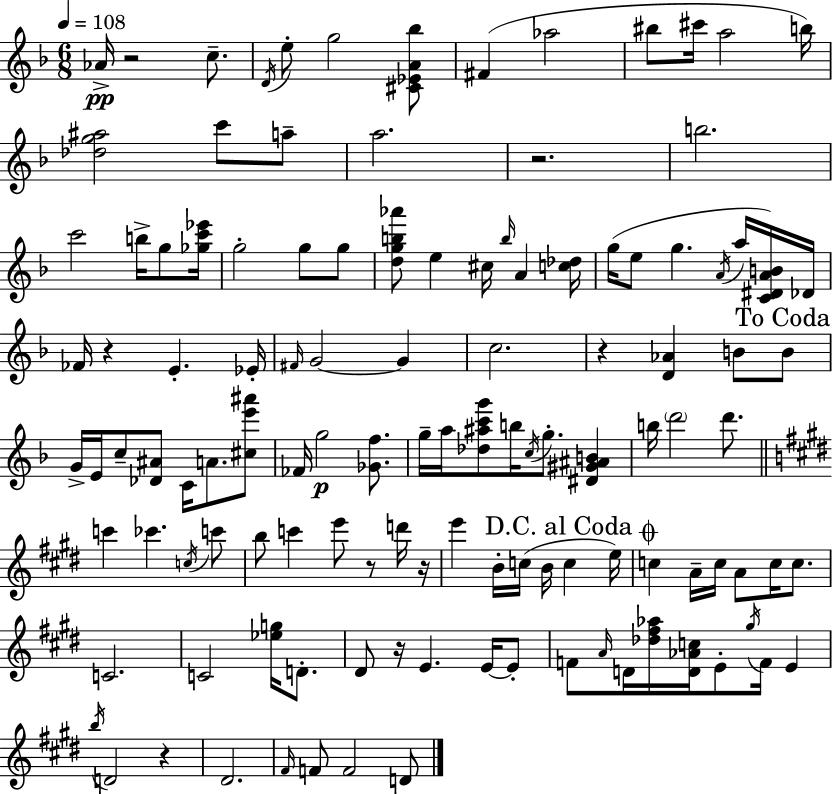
X:1
T:
M:6/8
L:1/8
Q:1/4=108
K:F
!pp!!accent!_A/2 z4 !tenuto!c3/2 | {/D/2} .e g4 [^C_EAb] | (^F2 _a4 | ^b ^c'/2 a4 =b/2) |
[_dg^a]4 c' !tenuto!=a | a6 | z6 | =b6 |
c'4 !accent!=b/2 g [_gc'_e']/2 | .g4 g g | [dg=b_a'] e2 ^c/2 {=b/2} =A2 [=c_d]/2 | (g/2 e g3 {/A/2} a/2 [C^DA=B]/2) _D/2 |
_F/2 z2 .E3 ._E/2 | {^F/2} G4- G2 | c6 | z2 [D_A]2 =B =B "^To Coda"|
!accent!G/2 E/2 !tenuto!c [_D^A] C/2 =A3/2 [^ce'^a'] | _F/2 !p!g4 [_G=f]3/2 | !tenuto!g/2 a/2 [_d^ac'g'] =b/2 {/c/2} .g3/2 [^D^G^A=B]2 | =b/2 d'4 d'3/2 ||
K:E
=c'2 _c'3 {/=c/2} =c' | b =c'2 e' z =d'/2 z/2 | e'2 .B/2 (=c/2 B/2 =c2 e/2) "^D.C. al Coda"| !coda!=c2 !tenuto!A/2 =c/2 A =c/2 =c3/2 |
=C6 | =C4 [_e=g]/2 .=D3/2 | D z/2 E3 E/2- .E | =F {A/2} =D/2 [_d^f_a]/2 [=D_A=c]/2 .E {/g/2} =F/2 E2 |
{/b/2} =D4 z2 | D6 | {F/2} =F =F4 =D |]